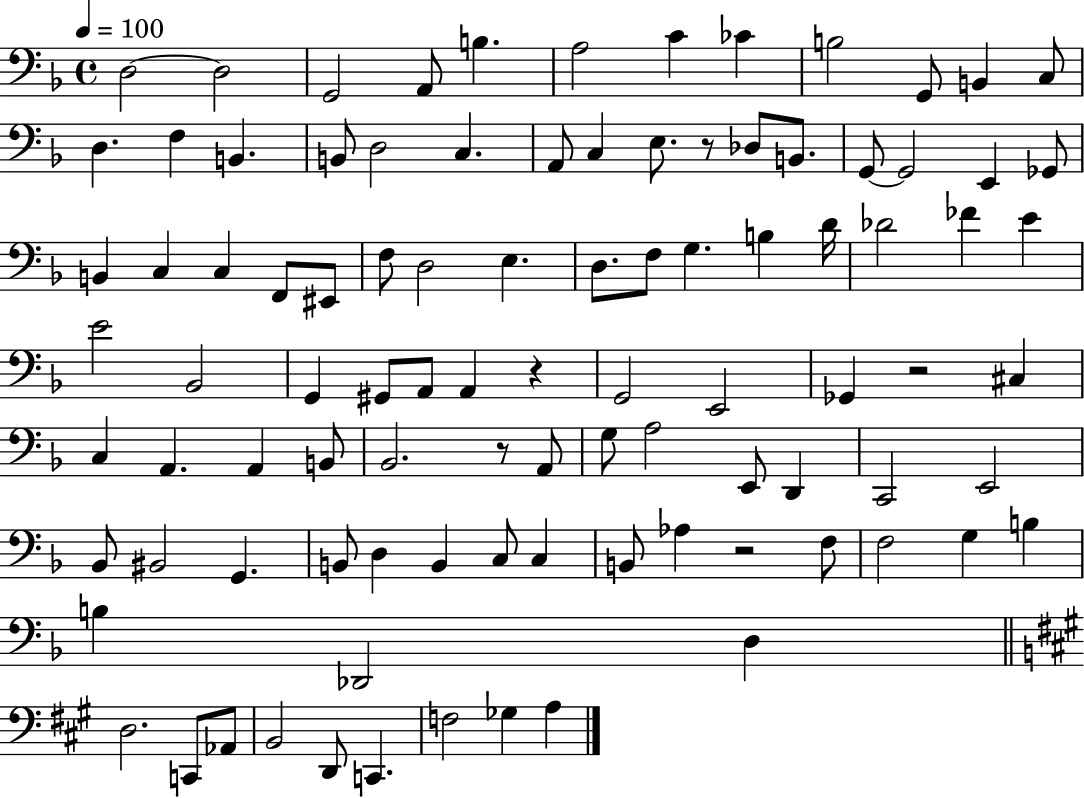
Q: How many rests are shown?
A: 5